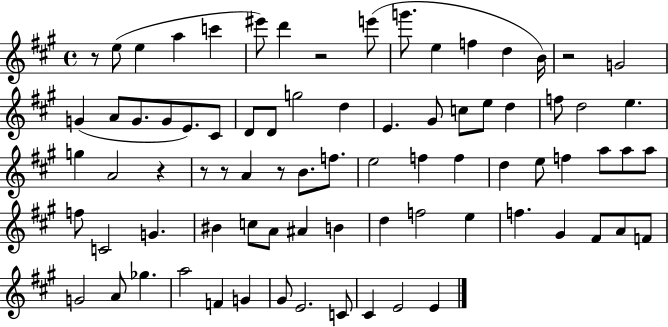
R/e E5/e E5/q A5/q C6/q E#6/e D6/q R/h E6/e G6/e. E5/q F5/q D5/q B4/s R/h G4/h G4/q A4/e G4/e. G4/e E4/e. C#4/e D4/e D4/e G5/h D5/q E4/q. G#4/e C5/e E5/e D5/q F5/e D5/h E5/q. G5/q A4/h R/q R/e R/e A4/q R/e B4/e. F5/e. E5/h F5/q F5/q D5/q E5/e F5/q A5/e A5/e A5/e F5/e C4/h G4/q. B#4/q C5/e A4/e A#4/q B4/q D5/q F5/h E5/q F5/q. G#4/q F#4/e A4/e F4/e G4/h A4/e Gb5/q. A5/h F4/q G4/q G#4/e E4/h. C4/e C#4/q E4/h E4/q